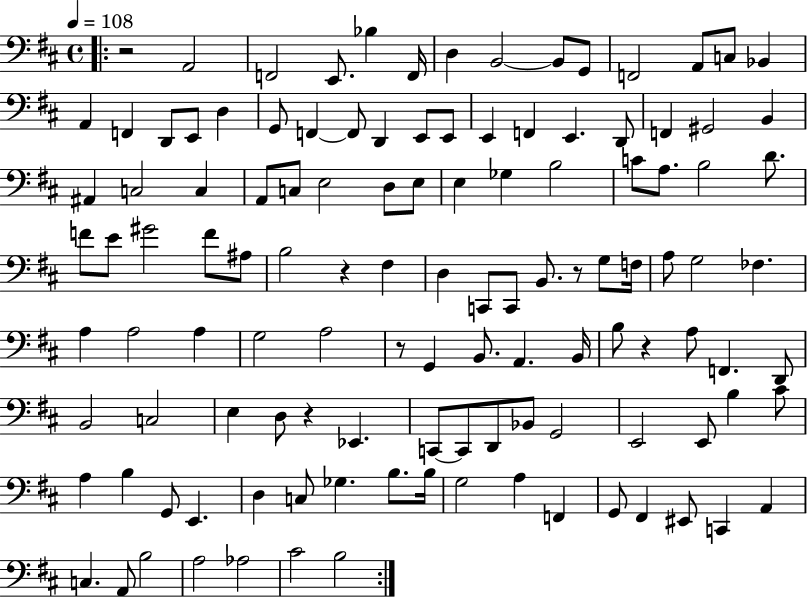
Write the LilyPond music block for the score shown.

{
  \clef bass
  \time 4/4
  \defaultTimeSignature
  \key d \major
  \tempo 4 = 108
  \repeat volta 2 { \bar ".|:" r2 a,2 | f,2 e,8. bes4 f,16 | d4 b,2~ b,8 g,8 | f,2 a,8 c8 bes,4 | \break a,4 f,4 d,8 e,8 d4 | g,8 f,4~ f,8 d,4 e,8 e,8 | e,4 f,4 e,4. d,8 | f,4 gis,2 b,4 | \break ais,4 c2 c4 | a,8 c8 e2 d8 e8 | e4 ges4 b2 | c'8 a8. b2 d'8. | \break f'8 e'8 gis'2 f'8 ais8 | b2 r4 fis4 | d4 c,8 c,8 b,8. r8 g8 f16 | a8 g2 fes4. | \break a4 a2 a4 | g2 a2 | r8 g,4 b,8. a,4. b,16 | b8 r4 a8 f,4. d,8 | \break b,2 c2 | e4 d8 r4 ees,4. | c,8~ c,8 d,8 bes,8 g,2 | e,2 e,8 b4 cis'8 | \break a4 b4 g,8 e,4. | d4 c8 ges4. b8. b16 | g2 a4 f,4 | g,8 fis,4 eis,8 c,4 a,4 | \break c4. a,8 b2 | a2 aes2 | cis'2 b2 | }
}